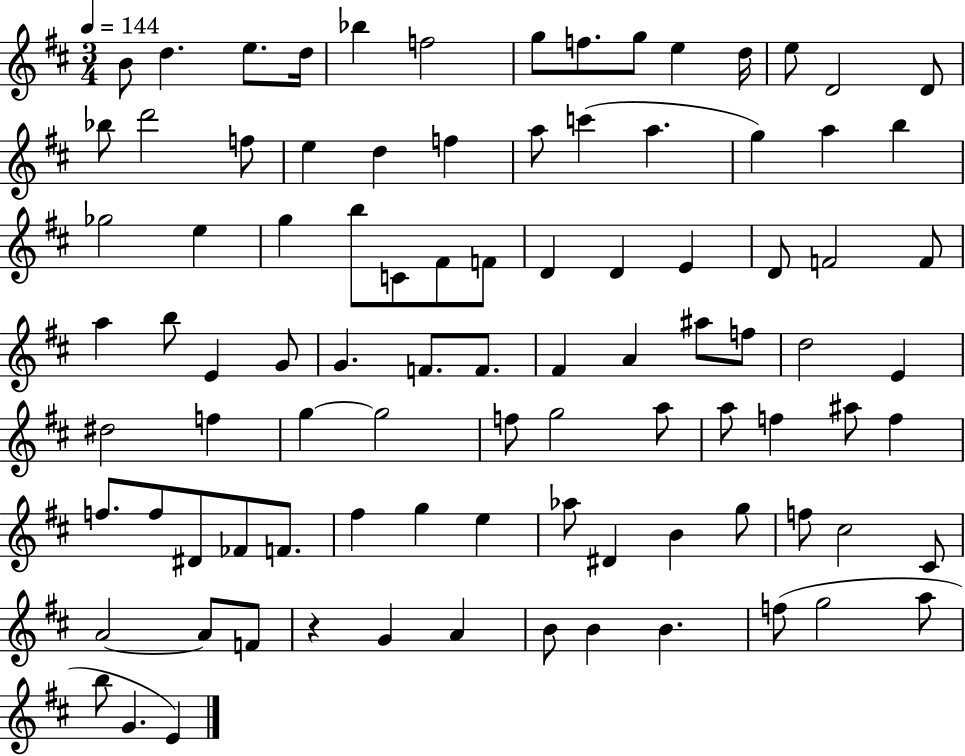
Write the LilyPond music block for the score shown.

{
  \clef treble
  \numericTimeSignature
  \time 3/4
  \key d \major
  \tempo 4 = 144
  b'8 d''4. e''8. d''16 | bes''4 f''2 | g''8 f''8. g''8 e''4 d''16 | e''8 d'2 d'8 | \break bes''8 d'''2 f''8 | e''4 d''4 f''4 | a''8 c'''4( a''4. | g''4) a''4 b''4 | \break ges''2 e''4 | g''4 b''8 c'8 fis'8 f'8 | d'4 d'4 e'4 | d'8 f'2 f'8 | \break a''4 b''8 e'4 g'8 | g'4. f'8. f'8. | fis'4 a'4 ais''8 f''8 | d''2 e'4 | \break dis''2 f''4 | g''4~ g''2 | f''8 g''2 a''8 | a''8 f''4 ais''8 f''4 | \break f''8. f''8 dis'8 fes'8 f'8. | fis''4 g''4 e''4 | aes''8 dis'4 b'4 g''8 | f''8 cis''2 cis'8 | \break a'2~ a'8 f'8 | r4 g'4 a'4 | b'8 b'4 b'4. | f''8( g''2 a''8 | \break b''8 g'4. e'4) | \bar "|."
}